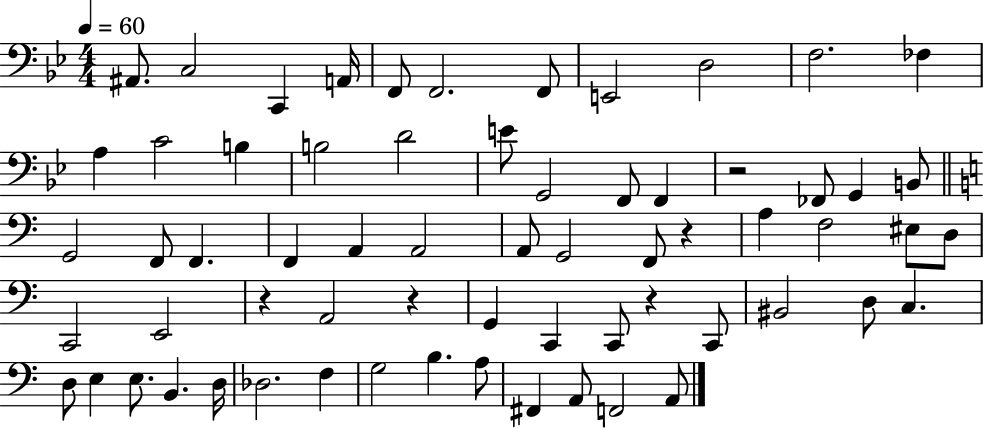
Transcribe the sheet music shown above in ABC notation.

X:1
T:
M:4/4
L:1/8
Q:1/4=60
K:Bb clef=bass
^A,,3/2 C,4 C,,2 =A,,/2 | F,, F,,6 F,, | =E,,4 D,4 | F,6 _F,2 |
A,2 C4 =B,2 | =B,4 D4 | =E G,,4 F,, F,,2 | z4 _F,, G,,2 =B,, ||
K:Am clef=bass
G,,4 F,, F,,3 | F,,2 A,,2 A,,4 | A,, G,,4 F,, z2 | A,2 F,4 ^E, D, |
C,,4 E,,4 | z2 A,,4 z2 | G,,2 C,,2 C,, z2 C,, | ^B,,4 D, C,3 |
D, E,2 E,3/2 B,,3 D,/2 | _D,6 F,2 | G,4 B,3 A, | ^F,,2 A,, =F,,4 A,, |]